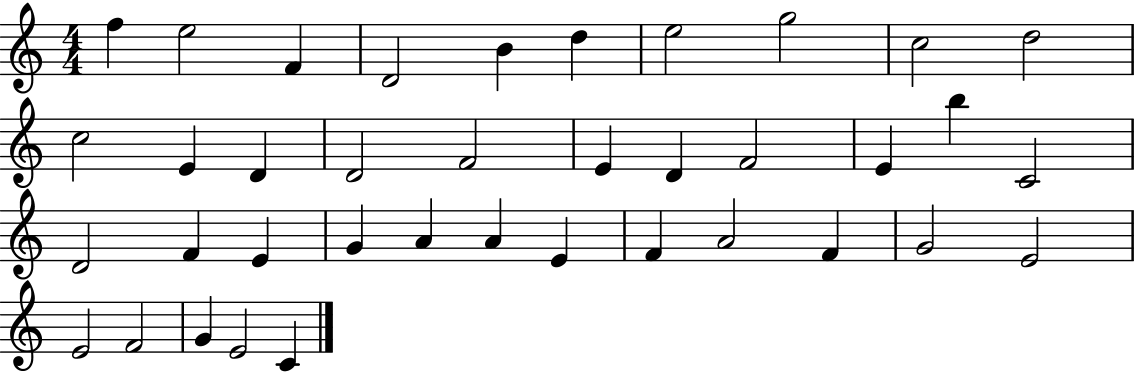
{
  \clef treble
  \numericTimeSignature
  \time 4/4
  \key c \major
  f''4 e''2 f'4 | d'2 b'4 d''4 | e''2 g''2 | c''2 d''2 | \break c''2 e'4 d'4 | d'2 f'2 | e'4 d'4 f'2 | e'4 b''4 c'2 | \break d'2 f'4 e'4 | g'4 a'4 a'4 e'4 | f'4 a'2 f'4 | g'2 e'2 | \break e'2 f'2 | g'4 e'2 c'4 | \bar "|."
}